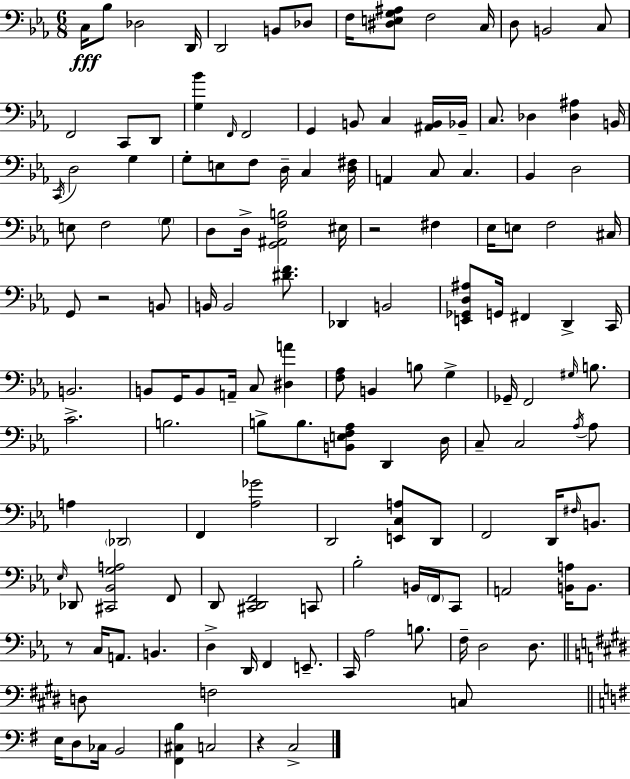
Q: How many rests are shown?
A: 4